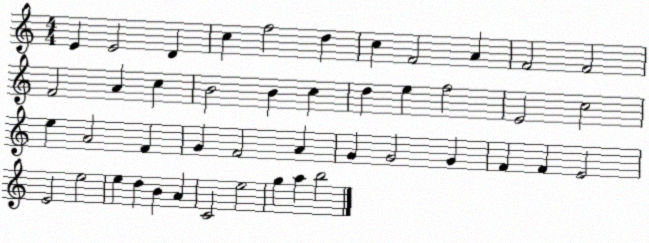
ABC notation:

X:1
T:
M:4/4
L:1/8
K:C
E2 E4 D2 | c2 f4 d2 | c2 F4 A2 | F4 F4 |
F4 A2 c2 | B4 B2 c2 | d2 e2 f4 | E4 c4 |
e2 A4 F2 | G2 F4 A2 | G2 G4 G2 | F2 F2 E4 |
E4 e4 | e2 d2 B2 A2 | C4 e4 | g2 a2 b4 |]